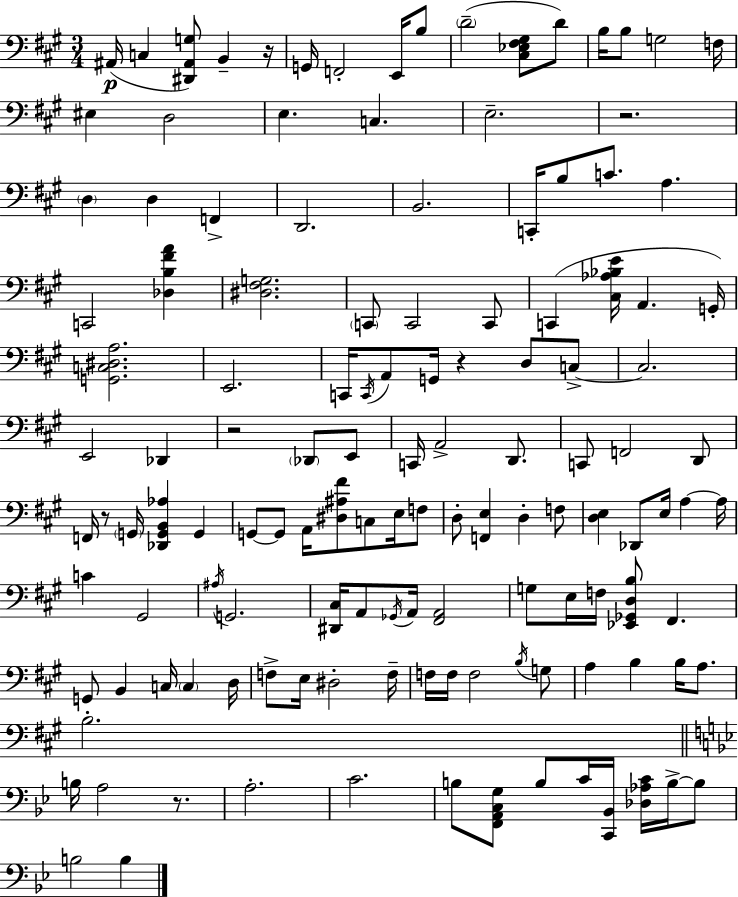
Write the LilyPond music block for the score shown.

{
  \clef bass
  \numericTimeSignature
  \time 3/4
  \key a \major
  ais,16(\p c4 <dis, ais, g>8) b,4-- r16 | g,16 f,2-. e,16 b8 | \parenthesize d'2--( <cis ees fis gis>8 d'8) | b16 b8 g2 f16 | \break eis4 d2 | e4. c4. | e2.-- | r2. | \break \parenthesize d4 d4 f,4-> | d,2. | b,2. | c,16-. b8 c'8. a4. | \break c,2 <des b fis' a'>4 | <dis fis g>2. | \parenthesize c,8 c,2 c,8 | c,4( <cis aes bes e'>16 a,4. g,16-.) | \break <g, c dis a>2. | e,2. | c,16 \acciaccatura { c,16 } a,8 g,16 r4 d8 c8->~ | c2. | \break e,2 des,4 | r2 \parenthesize des,8 e,8 | c,16 a,2-> d,8. | c,8 f,2 d,8 | \break f,16 r8 \parenthesize g,16 <des, g, b, aes>4 g,4 | g,8~ g,8 a,16 <dis ais fis'>8 c8 e16 f8 | d8-. <f, e>4 d4-. f8 | <d e>4 des,8 e16 a4~ a16 | \break c'4 gis,2 | \acciaccatura { ais16 } g,2. | <dis, cis>16 a,8 \acciaccatura { ges,16 } a,16 <fis, a,>2 | g8 e16 f16 <ees, ges, d b>8 fis,4. | \break g,8 b,4 c16 \parenthesize c4 d16 | f8-> e16 dis2-. f16-- | f16 f16 f2 \acciaccatura { b16 } g8 | a4 b4 b16 a8. | \break b2.-. | \bar "||" \break \key bes \major b16 a2 r8. | a2.-. | c'2. | b8 <f, a, c g>8 b8 c'16 <c, bes,>16 <des aes c'>16 b16->~ b8 | \break b2 b4 | \bar "|."
}